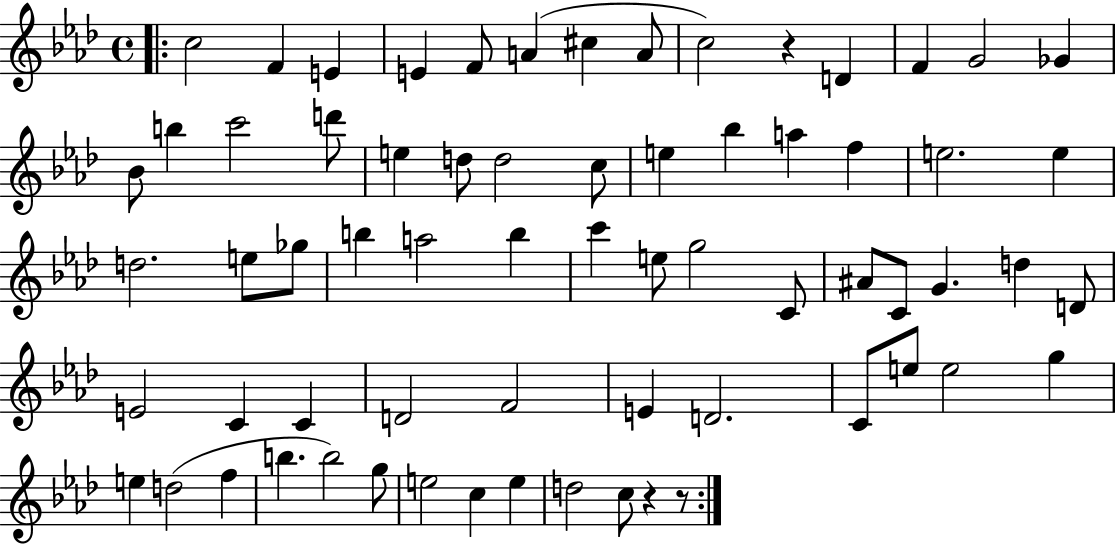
C5/h F4/q E4/q E4/q F4/e A4/q C#5/q A4/e C5/h R/q D4/q F4/q G4/h Gb4/q Bb4/e B5/q C6/h D6/e E5/q D5/e D5/h C5/e E5/q Bb5/q A5/q F5/q E5/h. E5/q D5/h. E5/e Gb5/e B5/q A5/h B5/q C6/q E5/e G5/h C4/e A#4/e C4/e G4/q. D5/q D4/e E4/h C4/q C4/q D4/h F4/h E4/q D4/h. C4/e E5/e E5/h G5/q E5/q D5/h F5/q B5/q. B5/h G5/e E5/h C5/q E5/q D5/h C5/e R/q R/e